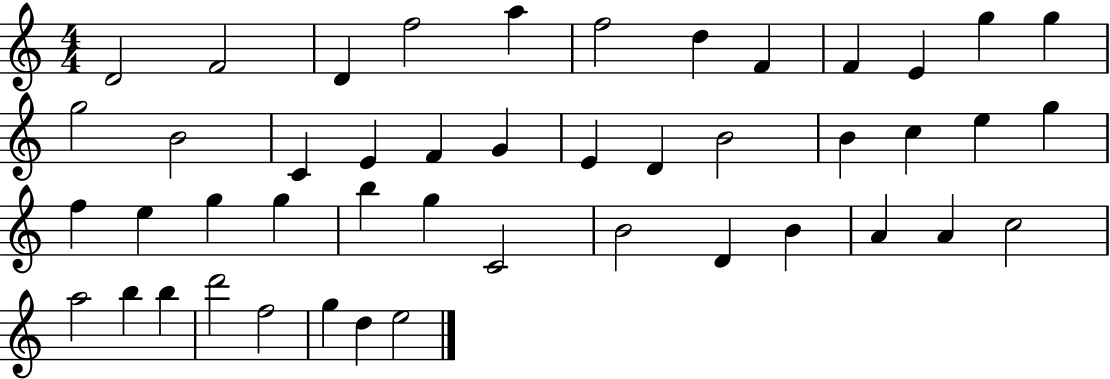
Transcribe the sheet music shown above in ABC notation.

X:1
T:
M:4/4
L:1/8
K:C
D4 F4 | D2 f4 a2 | f4 d2 F2 | F2 E2 g2 g2 |
g4 B4 | C2 E2 F2 G2 | E2 D2 B4 | B2 c2 e2 g2 |
f2 e2 g2 g2 | b2 g2 C4 | B4 D2 B2 | A2 A2 c4 |
a4 b2 b2 | d'4 f4 | g2 d2 e4 |]